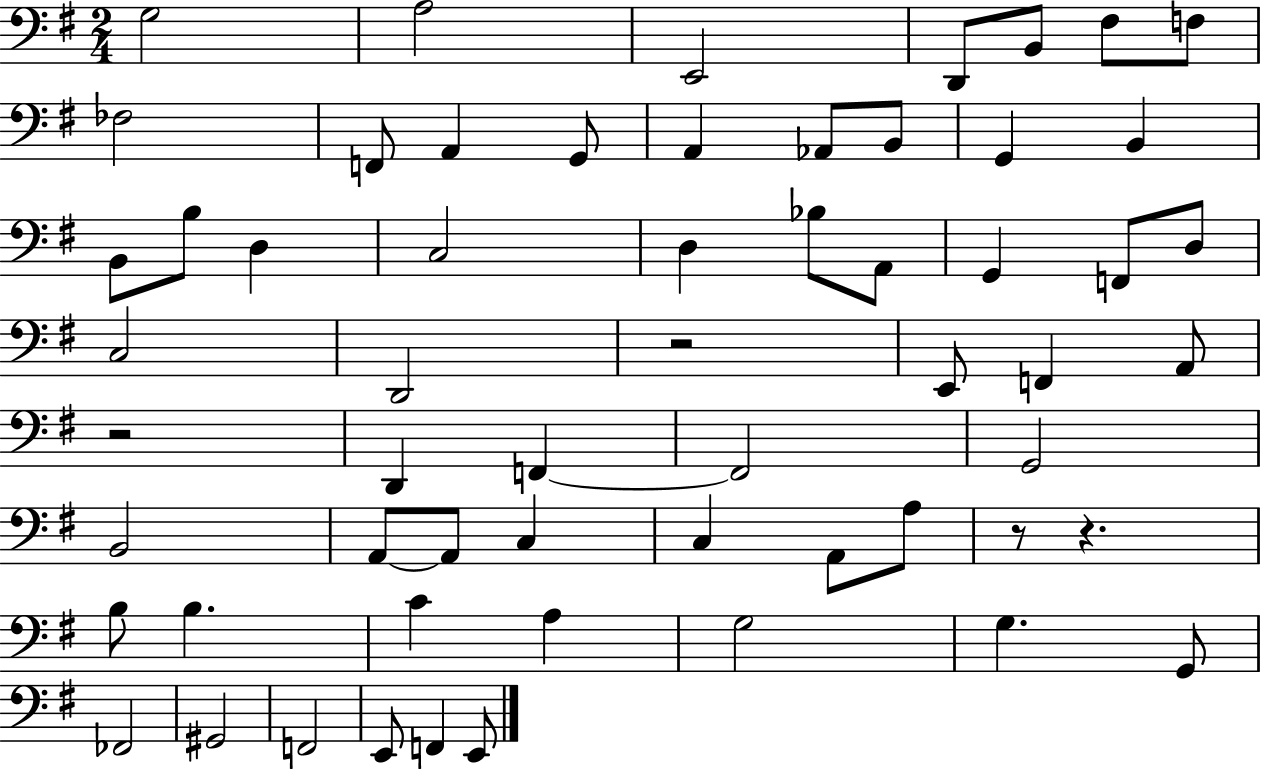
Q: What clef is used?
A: bass